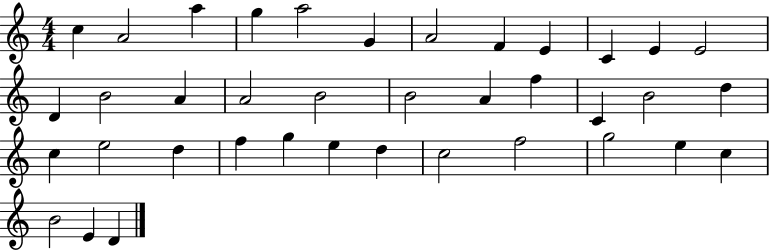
X:1
T:
M:4/4
L:1/8
K:C
c2 A4 a2 | g2 a4 G2 | A4 F2 E2 | C2 E2 E4 |
D2 B4 A2 | A4 B4 | B4 A2 f2 | C2 B4 d2 |
c2 e4 d2 | f2 g2 e2 d2 | c4 f4 | g4 e2 c2 |
B4 E2 D2 |]